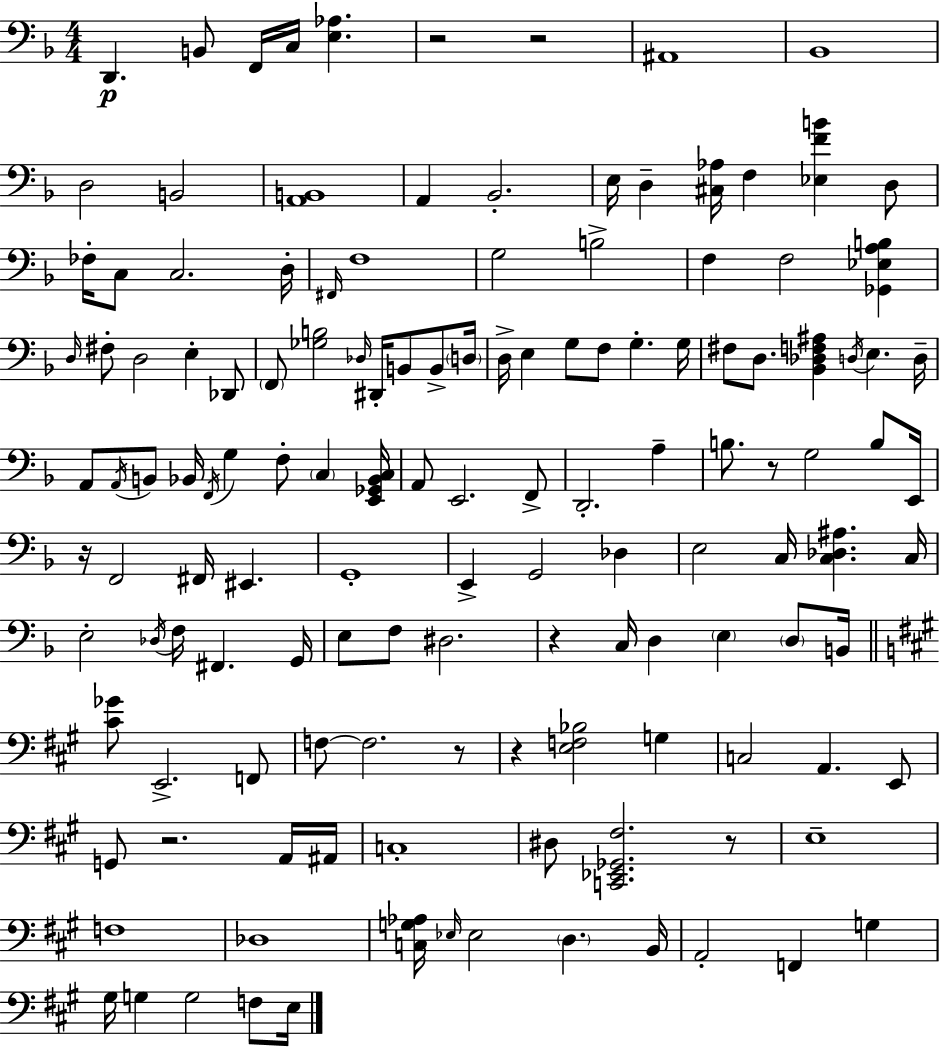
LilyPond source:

{
  \clef bass
  \numericTimeSignature
  \time 4/4
  \key f \major
  d,4.\p b,8 f,16 c16 <e aes>4. | r2 r2 | ais,1 | bes,1 | \break d2 b,2 | <a, b,>1 | a,4 bes,2.-. | e16 d4-- <cis aes>16 f4 <ees f' b'>4 d8 | \break fes16-. c8 c2. d16-. | \grace { fis,16 } f1 | g2 b2-> | f4 f2 <ges, ees a b>4 | \break \grace { d16 } fis8-. d2 e4-. des,8 | \parenthesize f,8 <ges b>2 \grace { des16 } dis,16-. b,8 b,8-> \parenthesize d16 | d16-> e4 g8 f8 g4.-. g16 | fis8 d8. <bes, des f ais>4 \acciaccatura { d16 } e4. d16-- | \break a,8 \acciaccatura { a,16 } b,8 bes,16 \acciaccatura { f,16 } g4 f8-. \parenthesize c4 <e, ges, bes, c>16 | a,8 e,2. f,8-> | d,2.-. a4-- | b8. r8 g2 b8 e,16 | \break r16 f,2 fis,16 eis,4. | g,1-. | e,4-> g,2 des4 | e2 c16 <c des ais>4. c16 | \break e2-. \acciaccatura { des16 } f16 fis,4. g,16 | e8 f8 dis2. | r4 c16 d4 \parenthesize e4 \parenthesize d8 b,16 | \bar "||" \break \key a \major <cis' ges'>8 e,2.-> f,8 | f8~ f2. r8 | r4 <e f bes>2 g4 | c2 a,4. e,8 | \break g,8 r2. a,16 ais,16 | c1-. | dis8 <c, ees, ges, fis>2. r8 | e1-- | \break f1 | des1 | <c g aes>16 \grace { ees16 } ees2 \parenthesize d4. b,16 | a,2-. f,4 g4 | \break gis16 g4 g2 f8 e16 | \bar "|."
}